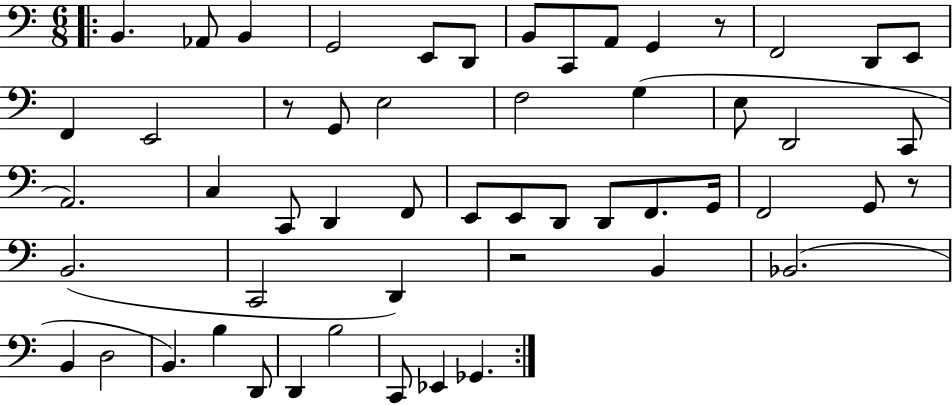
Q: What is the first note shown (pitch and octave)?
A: B2